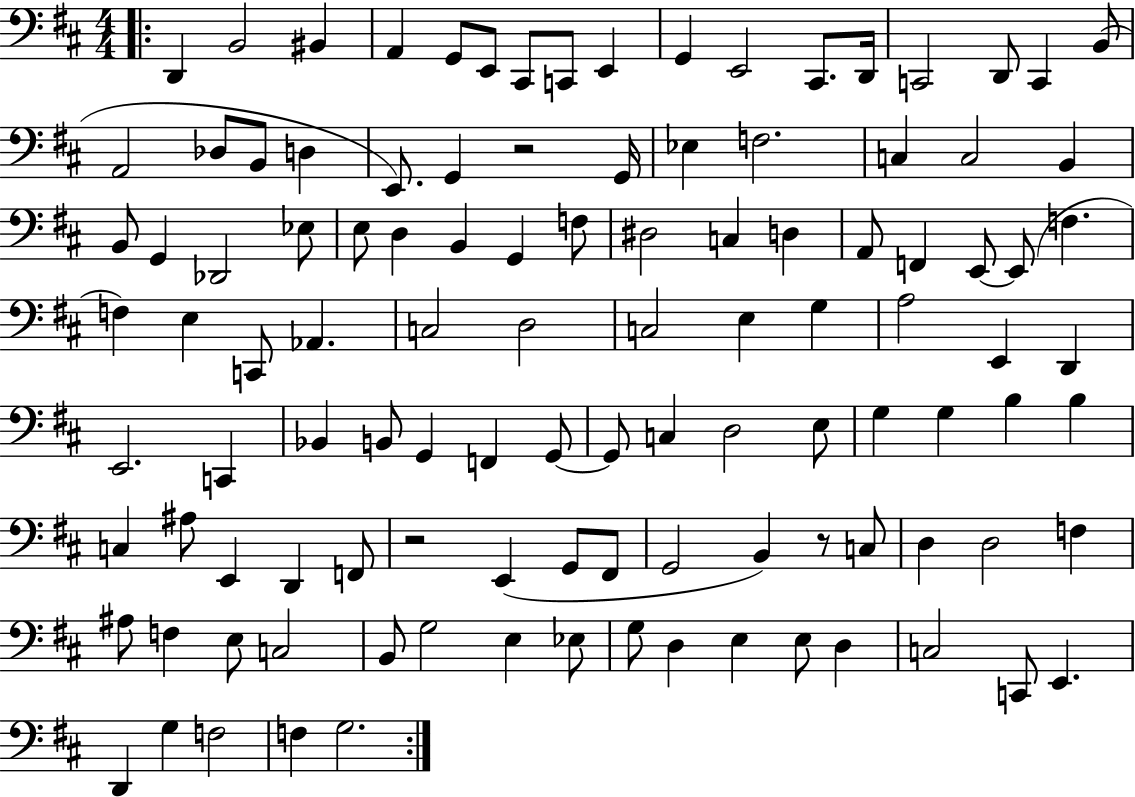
D2/q B2/h B#2/q A2/q G2/e E2/e C#2/e C2/e E2/q G2/q E2/h C#2/e. D2/s C2/h D2/e C2/q B2/e A2/h Db3/e B2/e D3/q E2/e. G2/q R/h G2/s Eb3/q F3/h. C3/q C3/h B2/q B2/e G2/q Db2/h Eb3/e E3/e D3/q B2/q G2/q F3/e D#3/h C3/q D3/q A2/e F2/q E2/e E2/e F3/q. F3/q E3/q C2/e Ab2/q. C3/h D3/h C3/h E3/q G3/q A3/h E2/q D2/q E2/h. C2/q Bb2/q B2/e G2/q F2/q G2/e G2/e C3/q D3/h E3/e G3/q G3/q B3/q B3/q C3/q A#3/e E2/q D2/q F2/e R/h E2/q G2/e F#2/e G2/h B2/q R/e C3/e D3/q D3/h F3/q A#3/e F3/q E3/e C3/h B2/e G3/h E3/q Eb3/e G3/e D3/q E3/q E3/e D3/q C3/h C2/e E2/q. D2/q G3/q F3/h F3/q G3/h.